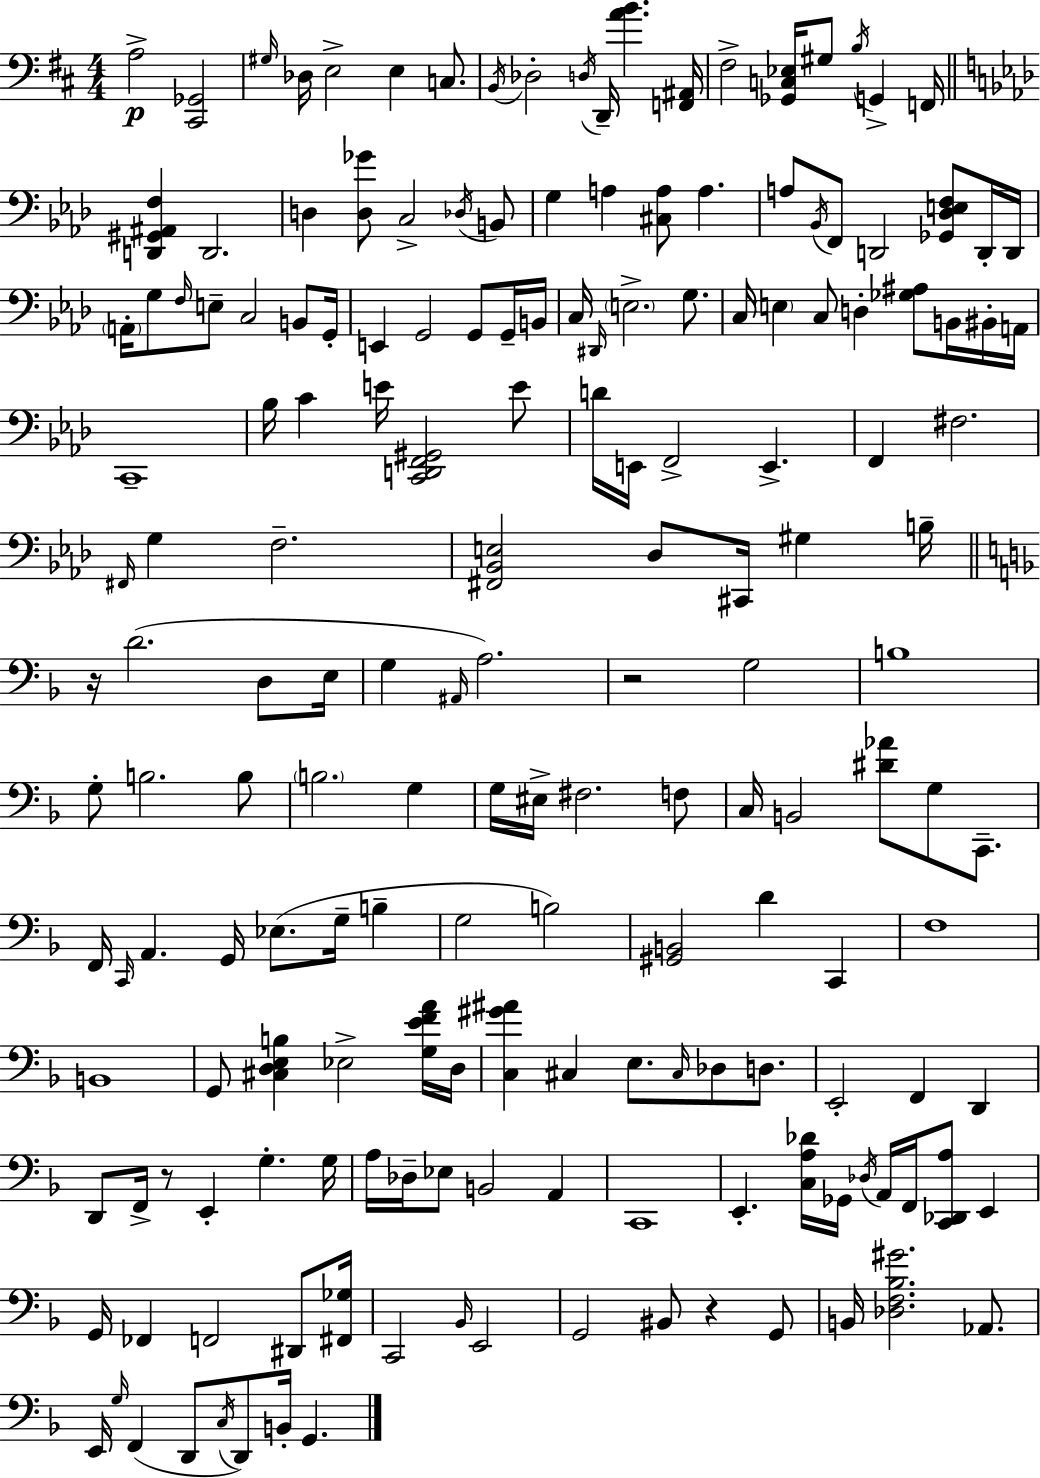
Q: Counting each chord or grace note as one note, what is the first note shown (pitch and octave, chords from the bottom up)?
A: A3